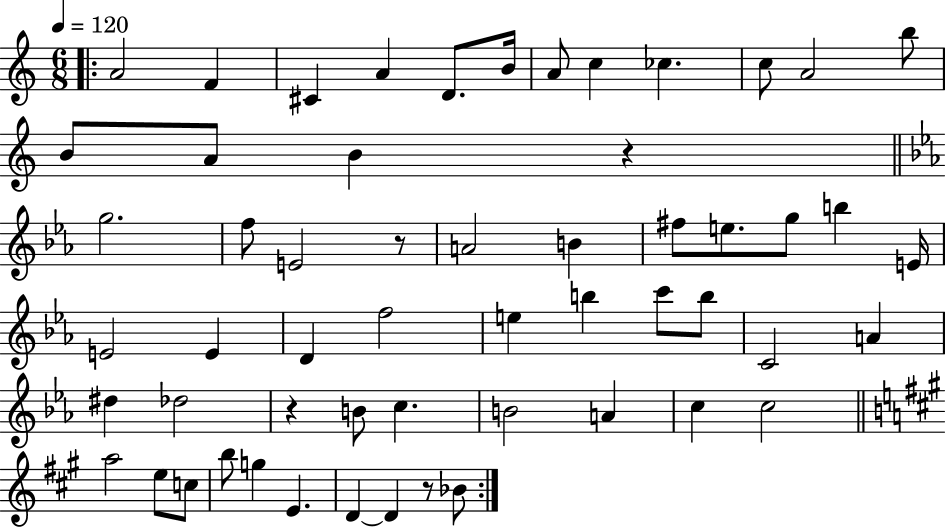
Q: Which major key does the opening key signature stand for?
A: C major